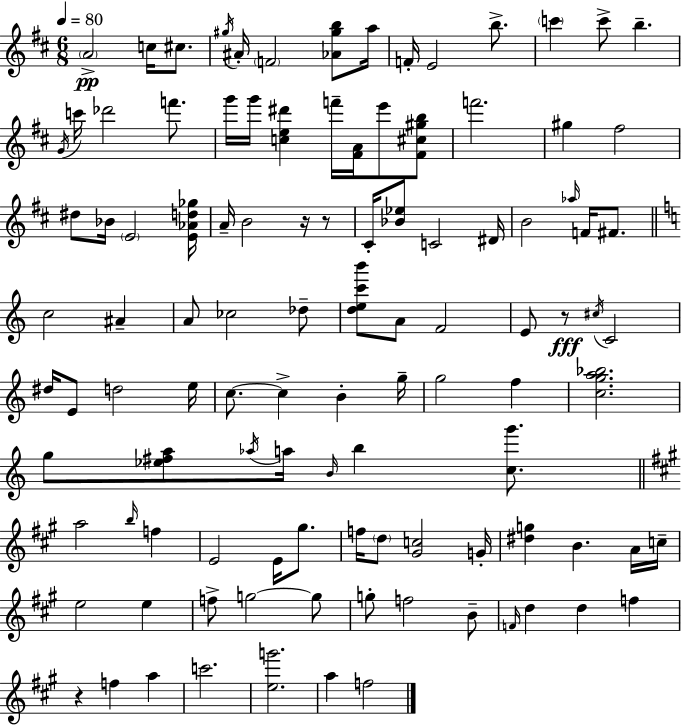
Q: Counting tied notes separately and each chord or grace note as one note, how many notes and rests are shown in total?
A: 107